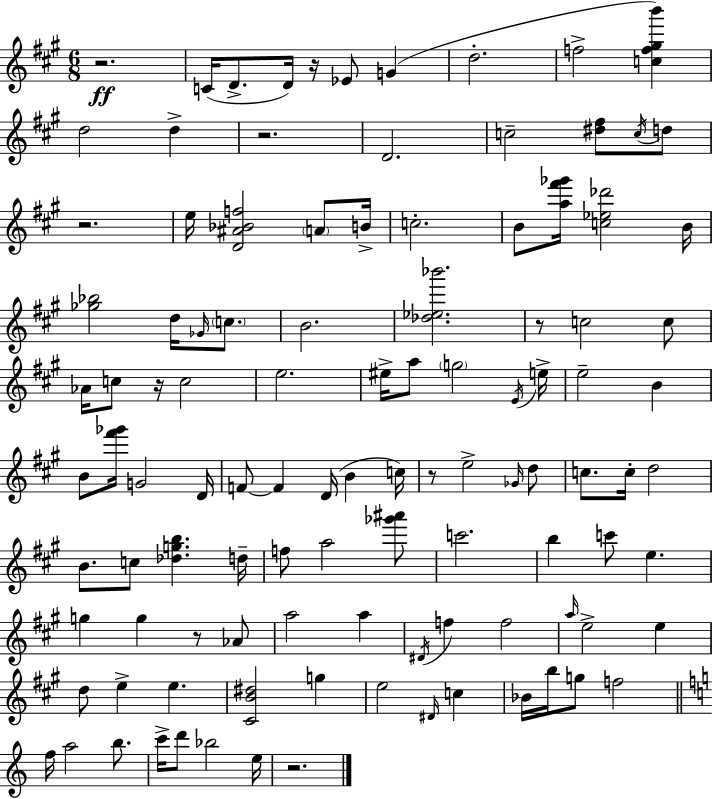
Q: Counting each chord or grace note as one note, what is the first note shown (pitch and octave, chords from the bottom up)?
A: C4